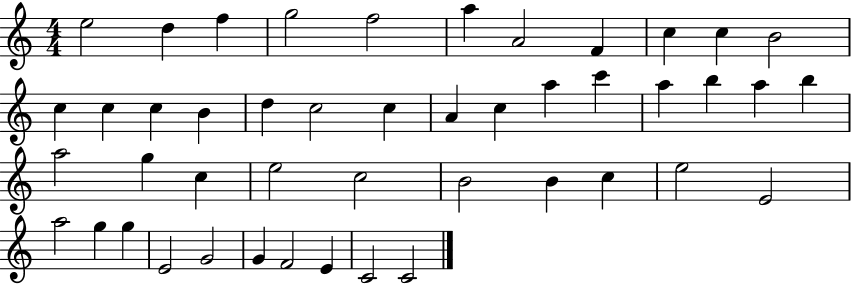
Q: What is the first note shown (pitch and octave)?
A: E5